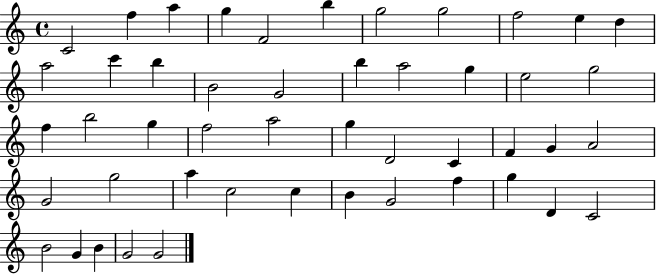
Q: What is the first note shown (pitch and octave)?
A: C4